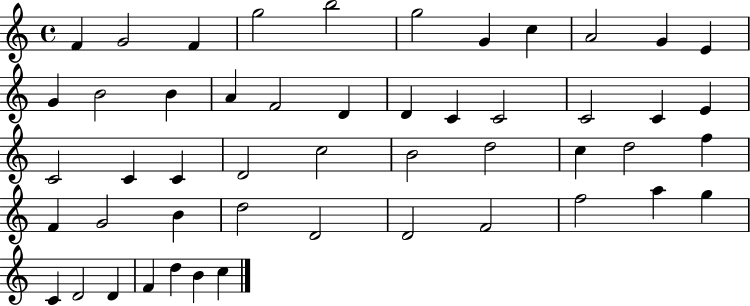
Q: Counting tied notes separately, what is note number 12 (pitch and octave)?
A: G4